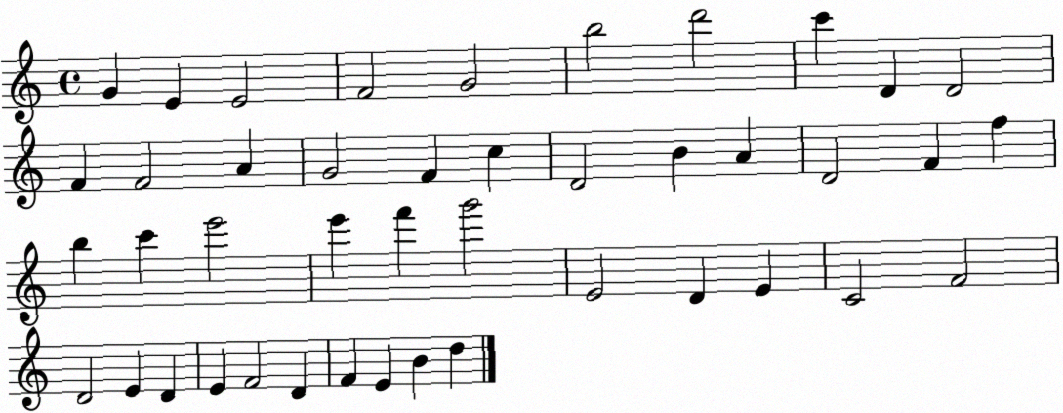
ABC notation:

X:1
T:
M:C
L:1/8
K:C
G2 E2 E4 | F4 G4 | b4 d'4 | c'2 D2 D4 |
F2 F4 A2 | G4 F2 c2 | D4 B2 A2 | D4 F2 f2 |
b2 c'2 e'4 | e'2 f'2 g'4 | E4 D2 E2 | C4 F4 |
D4 E2 D2 | E2 F4 D2 | F2 E2 B2 d2 |]